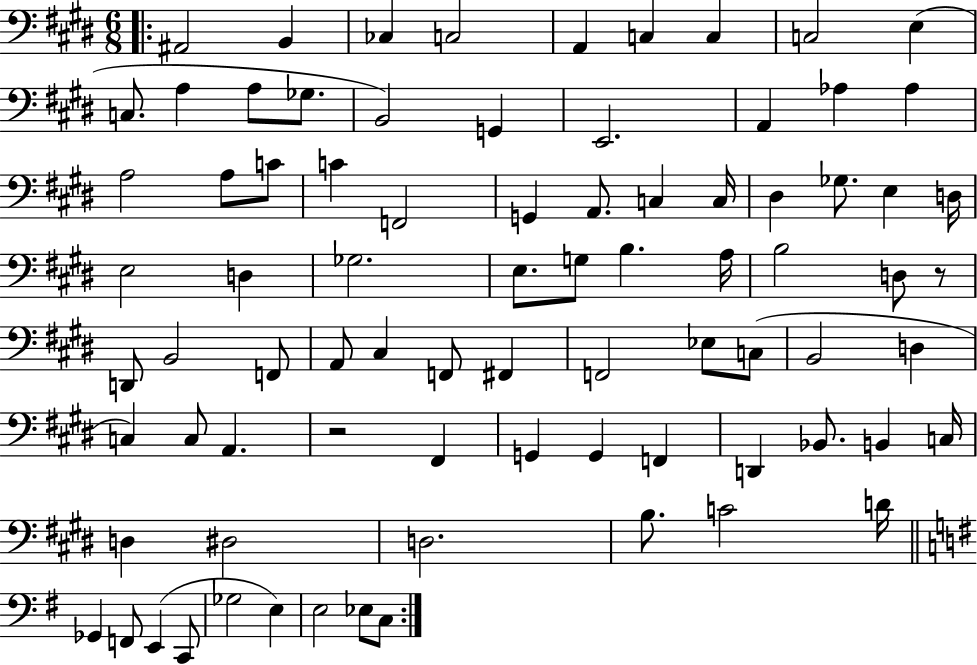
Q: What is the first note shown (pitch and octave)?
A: A#2